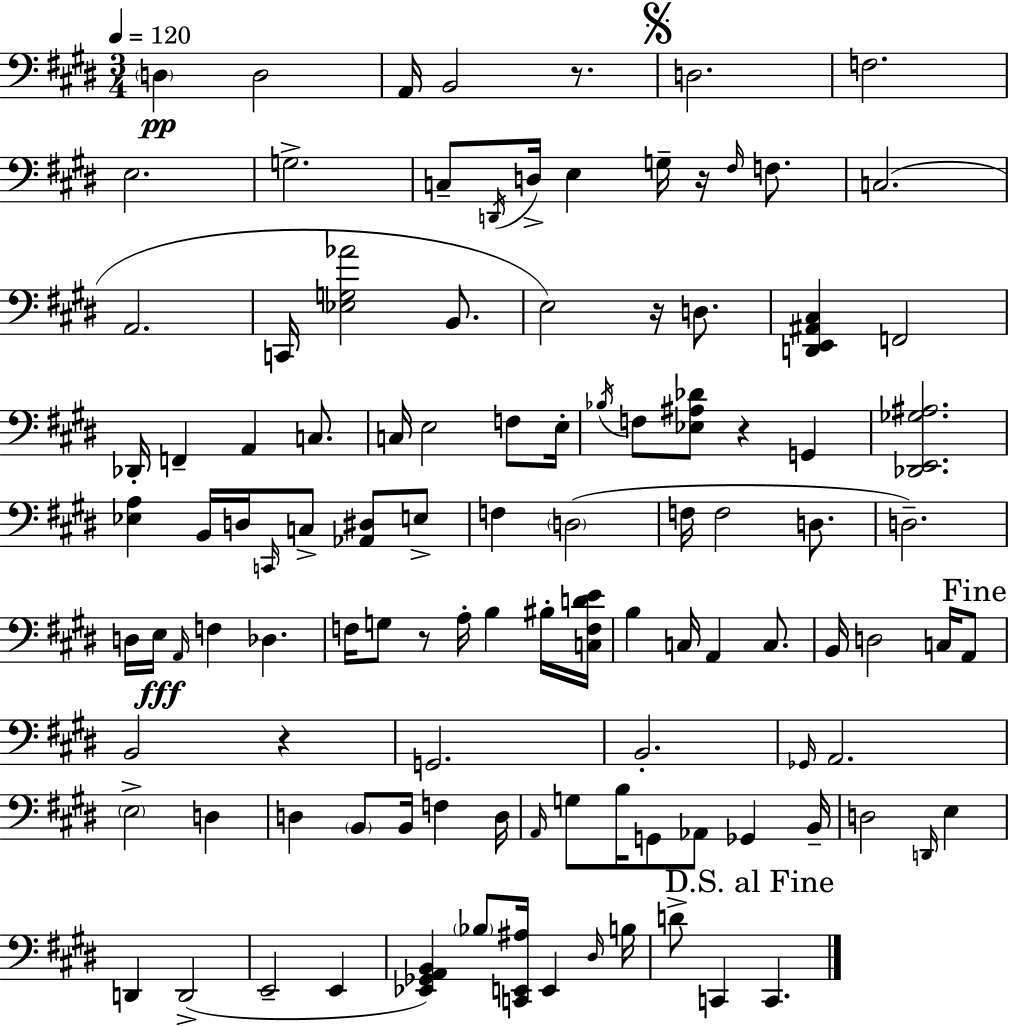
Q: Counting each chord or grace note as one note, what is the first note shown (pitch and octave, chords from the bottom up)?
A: D3